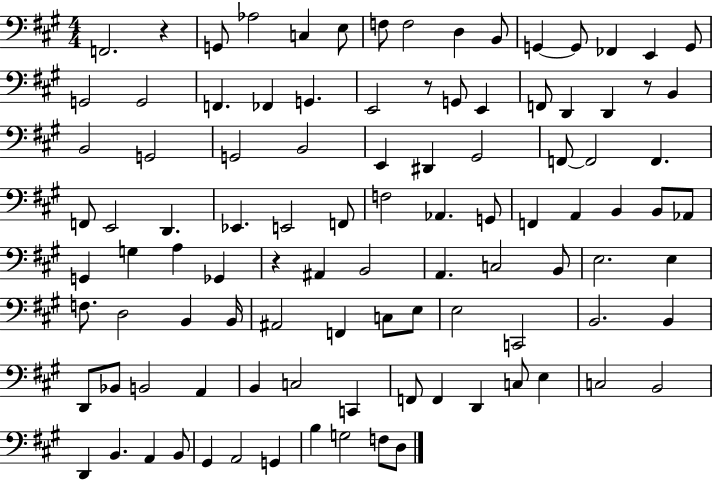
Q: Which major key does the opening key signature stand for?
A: A major